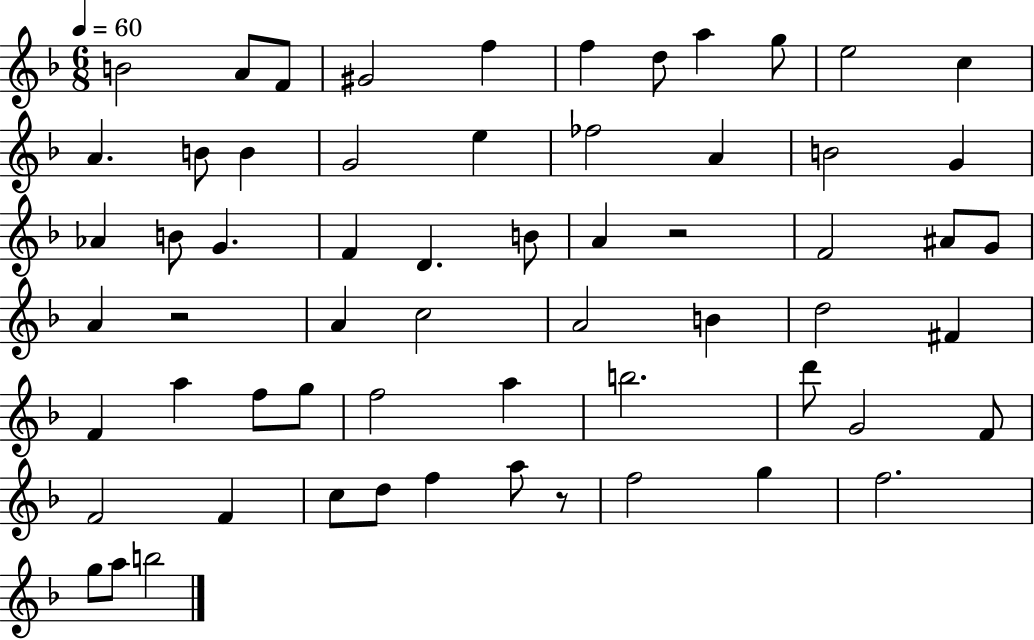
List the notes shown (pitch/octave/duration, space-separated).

B4/h A4/e F4/e G#4/h F5/q F5/q D5/e A5/q G5/e E5/h C5/q A4/q. B4/e B4/q G4/h E5/q Fb5/h A4/q B4/h G4/q Ab4/q B4/e G4/q. F4/q D4/q. B4/e A4/q R/h F4/h A#4/e G4/e A4/q R/h A4/q C5/h A4/h B4/q D5/h F#4/q F4/q A5/q F5/e G5/e F5/h A5/q B5/h. D6/e G4/h F4/e F4/h F4/q C5/e D5/e F5/q A5/e R/e F5/h G5/q F5/h. G5/e A5/e B5/h